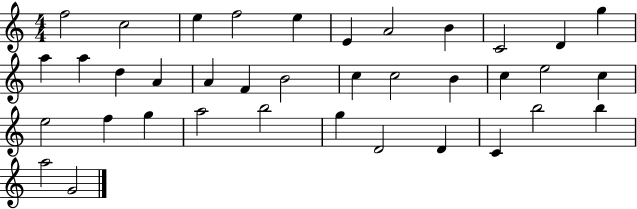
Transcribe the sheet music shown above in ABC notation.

X:1
T:
M:4/4
L:1/8
K:C
f4 c4 | e2 f4 e2 | E2 A4 B2 | C4 D2 g2 |
a2 a2 d2 A2 | A2 F2 B4 | c2 c4 B2 | c2 e4 c2 |
e4 f2 g2 | a4 b4 | g2 D4 D2 | C2 b4 b2 |
a4 G4 |]